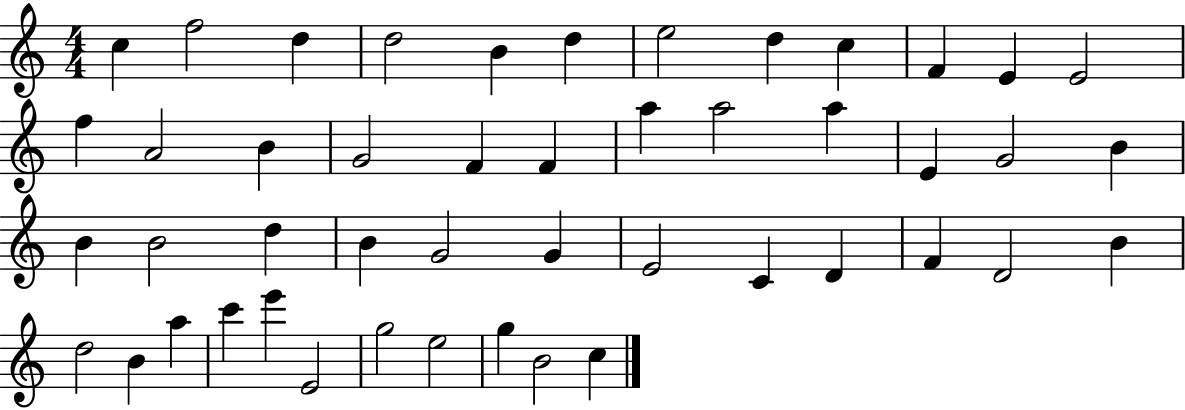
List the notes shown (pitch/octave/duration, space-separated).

C5/q F5/h D5/q D5/h B4/q D5/q E5/h D5/q C5/q F4/q E4/q E4/h F5/q A4/h B4/q G4/h F4/q F4/q A5/q A5/h A5/q E4/q G4/h B4/q B4/q B4/h D5/q B4/q G4/h G4/q E4/h C4/q D4/q F4/q D4/h B4/q D5/h B4/q A5/q C6/q E6/q E4/h G5/h E5/h G5/q B4/h C5/q